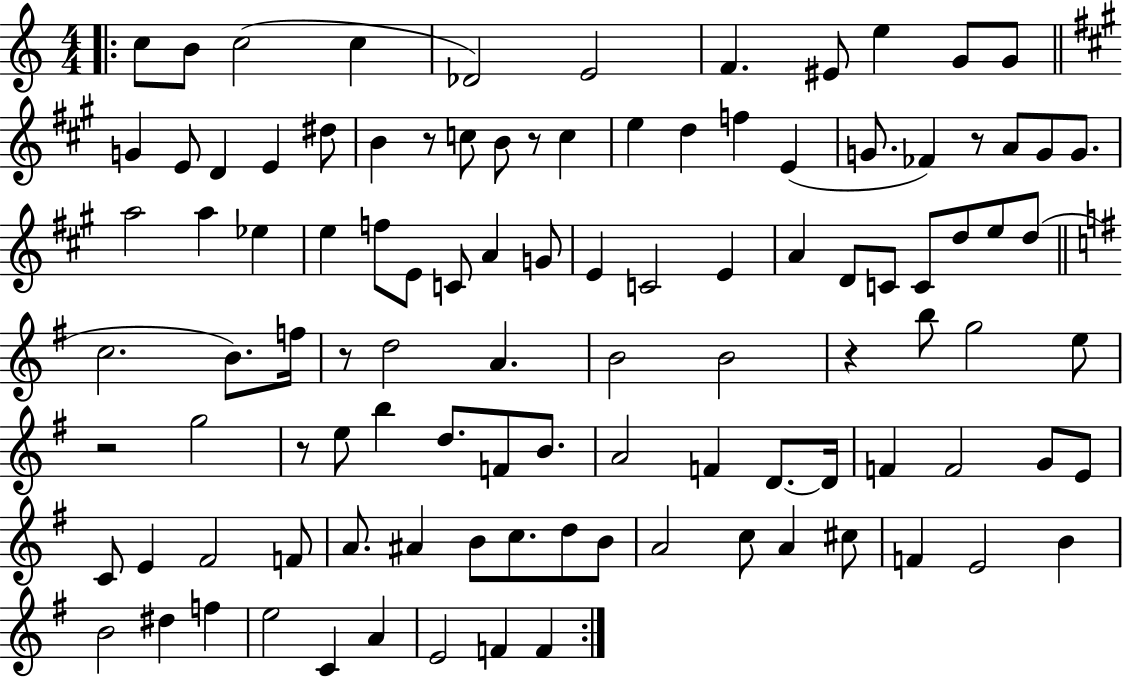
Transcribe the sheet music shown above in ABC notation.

X:1
T:
M:4/4
L:1/8
K:C
|: c B (c4 c2 | _D4) E4 | F3 ^E =e2 G G ||
K:A
=G2 E D2 E2 ^d | B2 z =c B z =c2 | e2 d2 =f2 (E2 | =G3/2 _F2) z A =G =G3/2 |
a4 a2 _e2 | e2 =f E =C A2 =G | E2 =C4 E2 | A2 D =C =C d e (d ||
K:Em
c6 B3/2) =f/2 | z d4 A3 | B4 B4 | z2 b g4 e |
z4 g4 | z e b2 d3/2 =F B3/2 | A4 =F2 D3/2- D/2 | =F2 =F4 G E |
C E2 F4 =F | A3/2 ^A2 B c3/2 d B | A4 c A2 ^c | =F2 E4 B2 |
B4 ^d2 =f2 | e4 C2 A2 | E4 =F2 =F2 :|